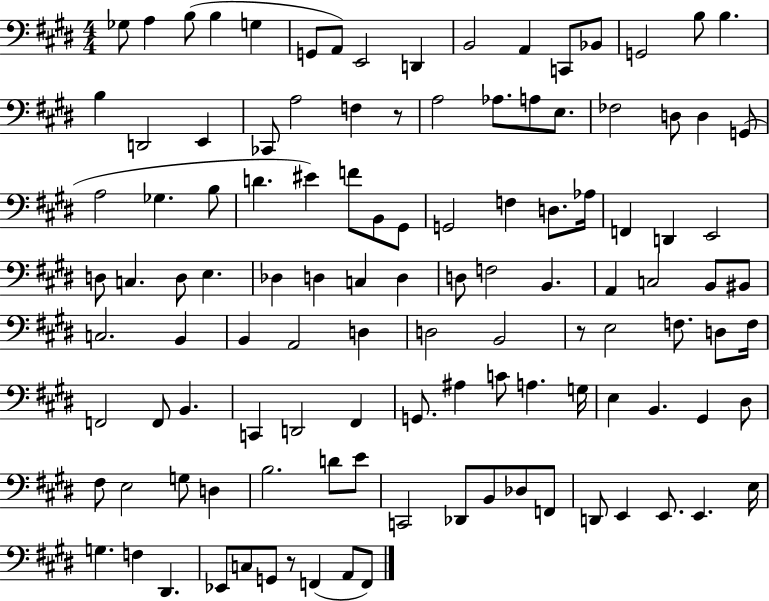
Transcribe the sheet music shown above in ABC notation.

X:1
T:
M:4/4
L:1/8
K:E clef=bass
_G, A,2 (B, B,2 =G,2 | =G,, A,,) E,,4 =D,,2 | B,,4 A,,2 =C,, _B,, | =G,,4 B, B,3 |
B,2 =D,,4 E,,2 | _C,, A,4 =F,2 z | A,4 _A,3/2 =A, E,3/2 | _F,4 =D, =D,2 (=G,, |
A,4 _G,3 B, | =D3 ^E2) =F B,, G,, | =G,,4 =F,2 =D,3/2 _A,/2 | =F,,2 =D,,2 E,,4 |
=D, =C,3 =D, E,3 | _D,2 =D,2 =C,2 =D,2 | =D, =F,4 B,,3 | A,,2 =C,4 B,, ^B,, |
=C,6 B,,2 | B,,2 A,,4 =D,2 | =D,4 B,,4 | z E,4 =F,3/2 =D, =F,/2 |
=F,,4 =F,, B,,3 | =C,,2 =D,,4 F,,2 | =G,,3/2 ^A,2 =C =A,3 =G,/2 | E,2 B,,3 G,,2 D, |
F, E,4 =G, =D,2 | B,6 =D E | =C,,4 _D,, B,, _D, =F,, | =D,, E,,2 E,,3/2 E,,3 E,/2 |
=G,3 =F,2 D,,3 | _E,, =C, =G,, z (=F,,2 A,, =F,,) |]